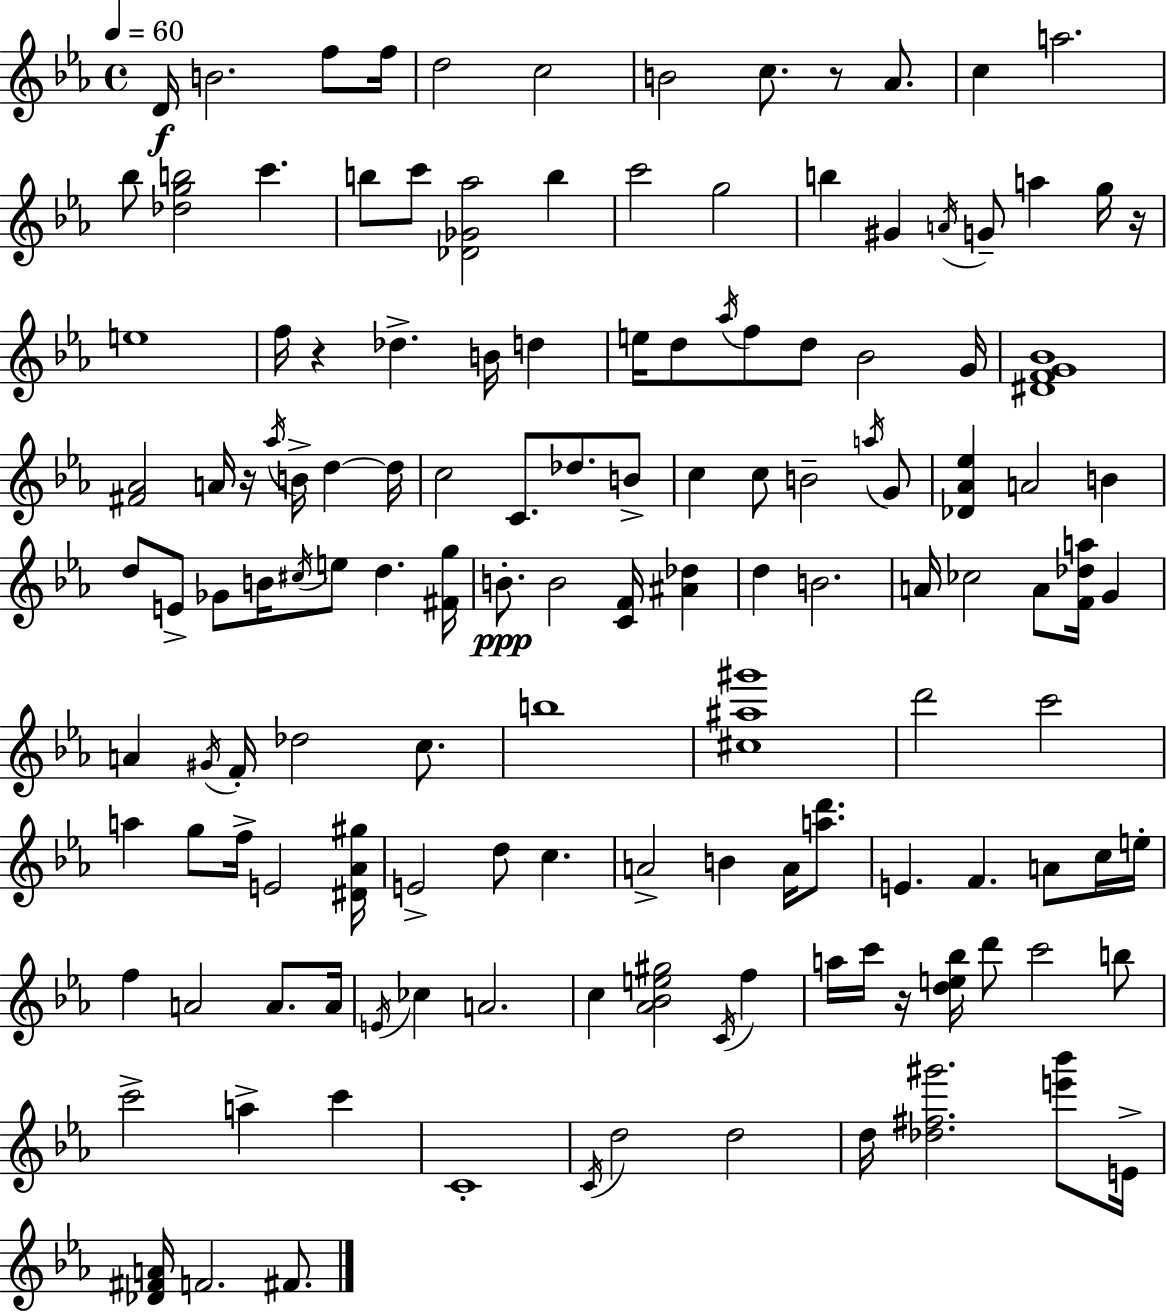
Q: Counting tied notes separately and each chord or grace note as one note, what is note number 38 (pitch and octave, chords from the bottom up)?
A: G4